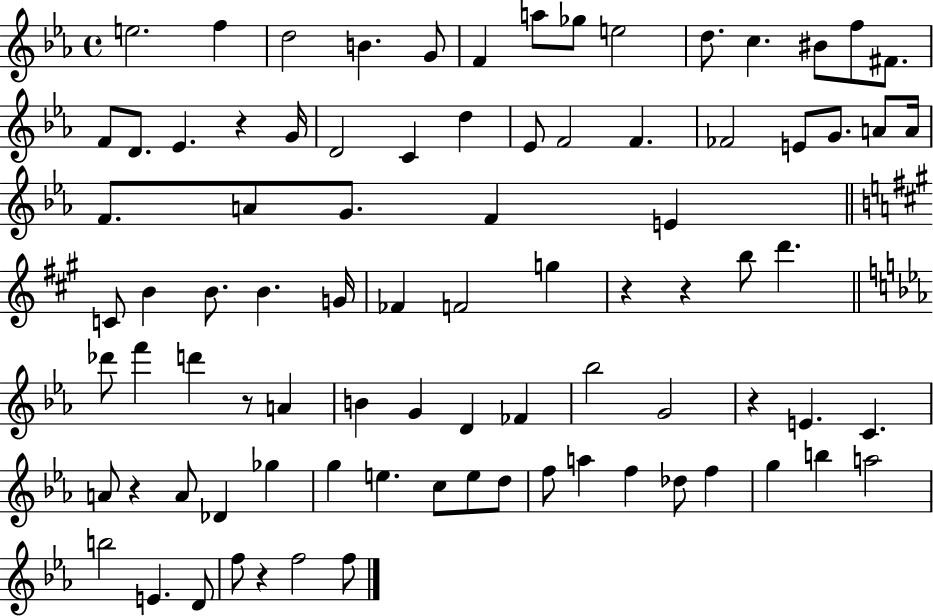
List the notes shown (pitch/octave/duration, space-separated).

E5/h. F5/q D5/h B4/q. G4/e F4/q A5/e Gb5/e E5/h D5/e. C5/q. B#4/e F5/e F#4/e. F4/e D4/e. Eb4/q. R/q G4/s D4/h C4/q D5/q Eb4/e F4/h F4/q. Fb4/h E4/e G4/e. A4/e A4/s F4/e. A4/e G4/e. F4/q E4/q C4/e B4/q B4/e. B4/q. G4/s Fb4/q F4/h G5/q R/q R/q B5/e D6/q. Db6/e F6/q D6/q R/e A4/q B4/q G4/q D4/q Fb4/q Bb5/h G4/h R/q E4/q. C4/q. A4/e R/q A4/e Db4/q Gb5/q G5/q E5/q. C5/e E5/e D5/e F5/e A5/q F5/q Db5/e F5/q G5/q B5/q A5/h B5/h E4/q. D4/e F5/e R/q F5/h F5/e